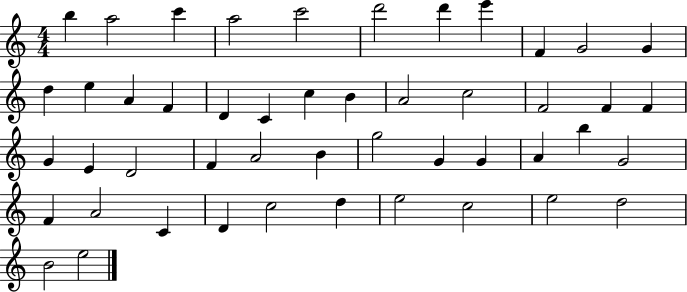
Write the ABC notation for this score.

X:1
T:
M:4/4
L:1/8
K:C
b2 a4 c'2 | a4 c'4 | d'4 d'2 e'2 | F2 G4 G2 |
d2 e2 A2 F2 | D2 C2 c2 B2 | A4 c4 | F4 F2 F2 |
G2 E2 D4 | F2 A4 B2 | g4 G2 G2 | A2 b2 G4 |
F2 A4 C2 | D2 c4 d2 | e4 c4 | e4 d4 |
B4 e4 |]